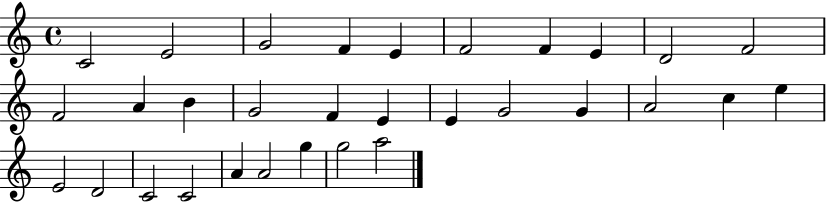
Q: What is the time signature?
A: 4/4